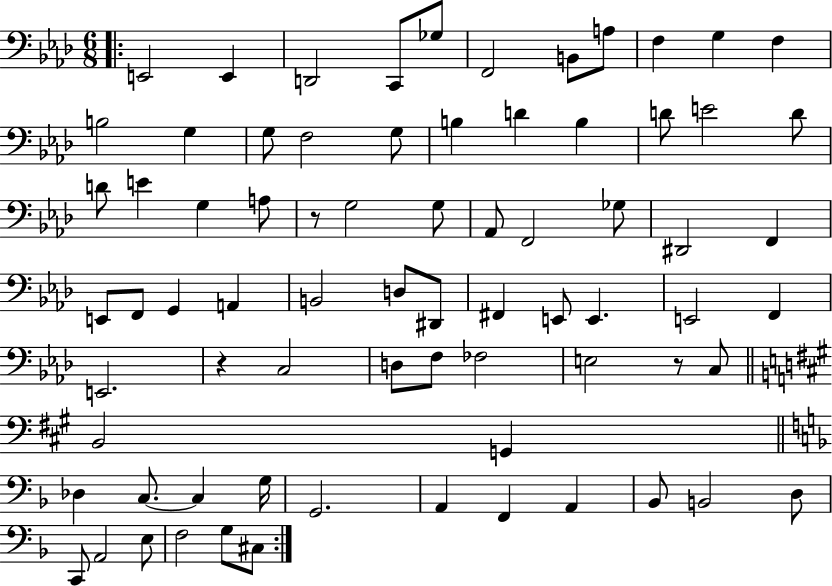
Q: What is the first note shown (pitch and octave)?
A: E2